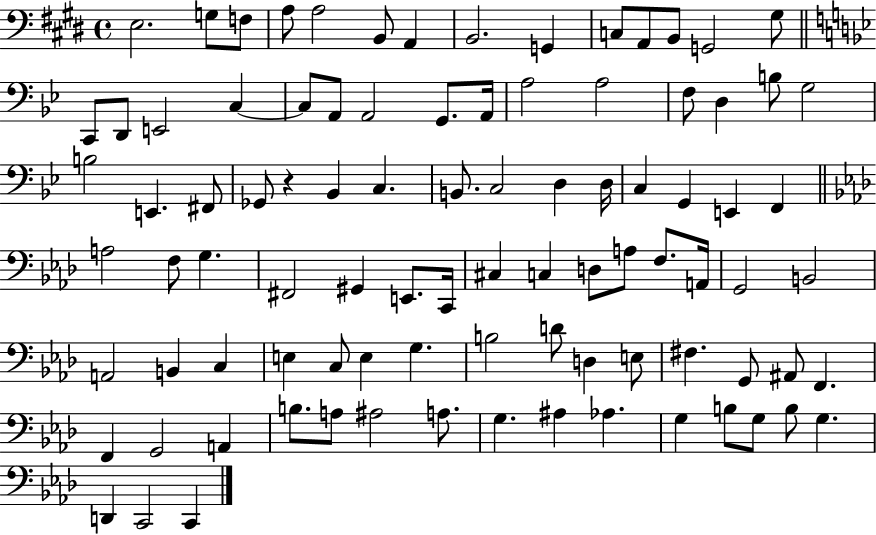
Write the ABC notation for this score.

X:1
T:
M:C
L:1/8
K:E clef=bass
E,6 =G, =F, | A, A,4 B,, A,,2 | B,,6 =G,,2 | =C, A,, B,, =G,,4 ^G, ||
K:Bb clef=bass
C,, D,, =E,,4 C,2- | C, A,, A,,4 G,,3/2 A,,/2 | A,4 A,4 | F, D,2 =B, G,4 |
=B,4 =E,,3 ^F,, | _G,, z2 B,,2 C,3 | =B,,3/2 C,4 D,2 D,/2 | C,2 G,,2 =E,,2 F,,2 ||
K:Ab clef=bass
=A,4 F, G,3 | ^F,,4 ^G,,2 =E,,3/2 C,,/2 | ^C,2 =C,2 =D, =A, F,3/2 =A,,/2 | G,,4 =B,,4 |
=A,,4 =B,,2 C,2 | =E,2 C, =E,2 G,3 | =B,4 =D =D,2 =E, | ^F,3 G,, ^A,, =F,,3 |
F,,2 G,,4 =A,,2 | =B,3/2 =A, ^A,4 =A,3/2 | G,3 ^A,2 _A,3 | G,2 =B, G, =B, G,3 |
=D,,2 C,,4 C,,2 |]